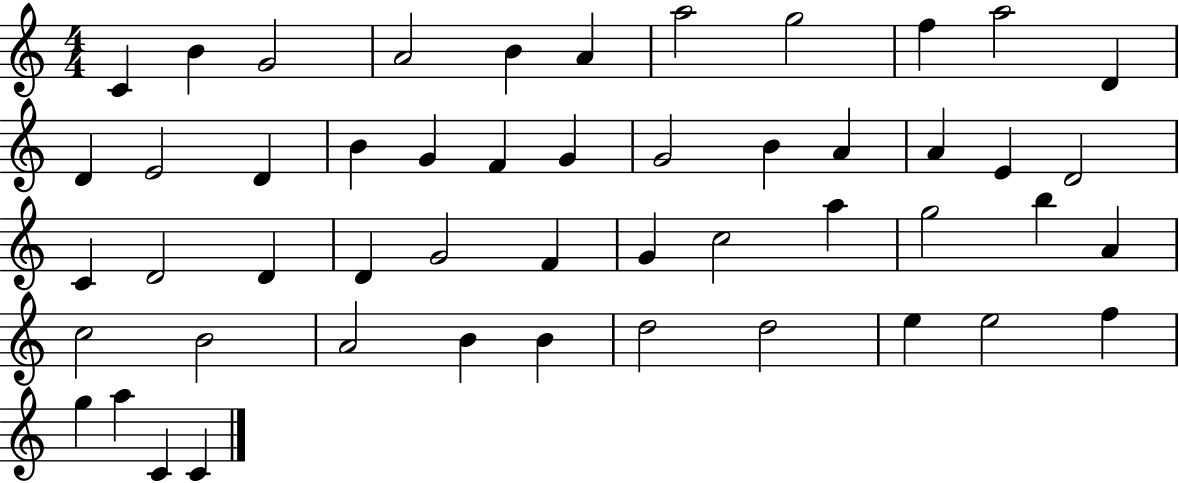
X:1
T:
M:4/4
L:1/8
K:C
C2 B2 G4 | A4 B2 A2 | a4 g4 | f2 a4 D2 |
D2 E4 D2 | B2 G2 F2 G2 | G4 B2 A2 | A2 E2 D4 |
C2 D4 D2 | D2 G4 F2 | G2 c4 a2 | g4 b2 A2 |
c4 B4 | A4 B2 B2 | d4 d4 | e2 e4 f2 |
g2 a2 C2 C2 |]